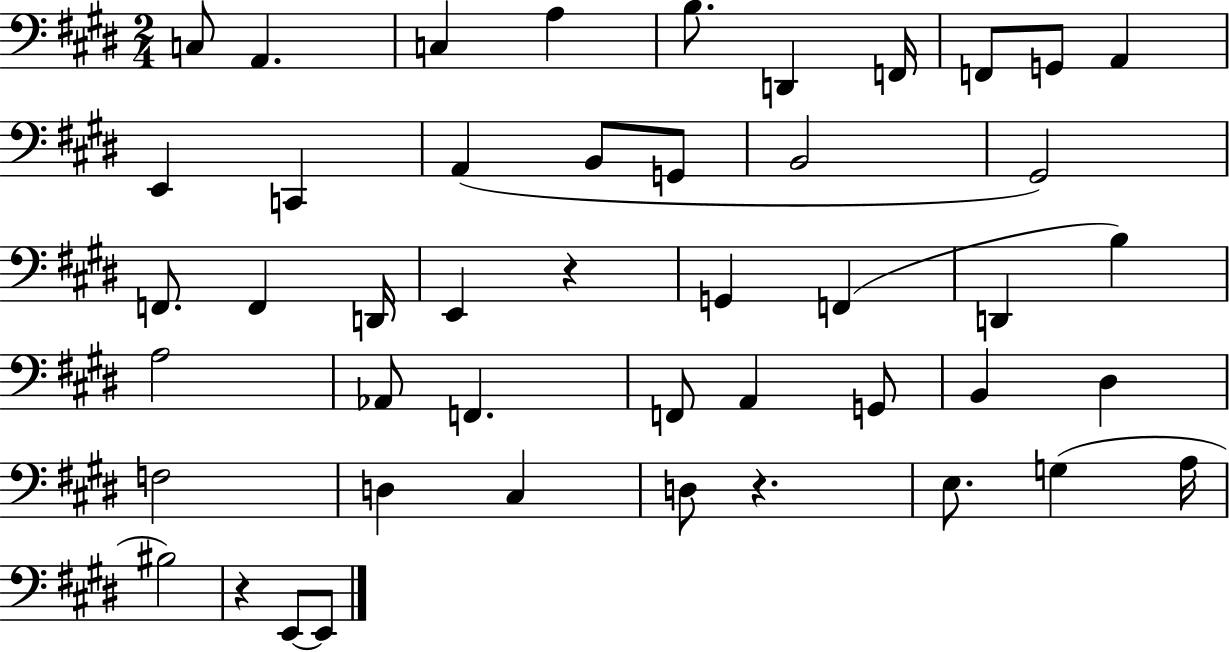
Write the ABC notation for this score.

X:1
T:
M:2/4
L:1/8
K:E clef=bass
=C, A,,3 | =C,2 A,2 | B,3/2 =D,,2 =F,,/2 | =F,, =G,, A,,2 |
E,,2 =C,,2 | (A,,2 B,, =G,, | B,,4 | G,,4) |
=F,,3/2 =F,,2 =D,,/2 | E,,2 z2 | =G,,2 (=F,,2 | =D,,2 B,2) |
A,4 | _A,, =F,,3 | =F,, A,,2 =G,, | B,,2 D,2 |
=F,4 | =D,2 C,2 | =D, z3 | E,3/2 (=G,2 A,/2 |
^B,4) | z2 E,,- E,, |]